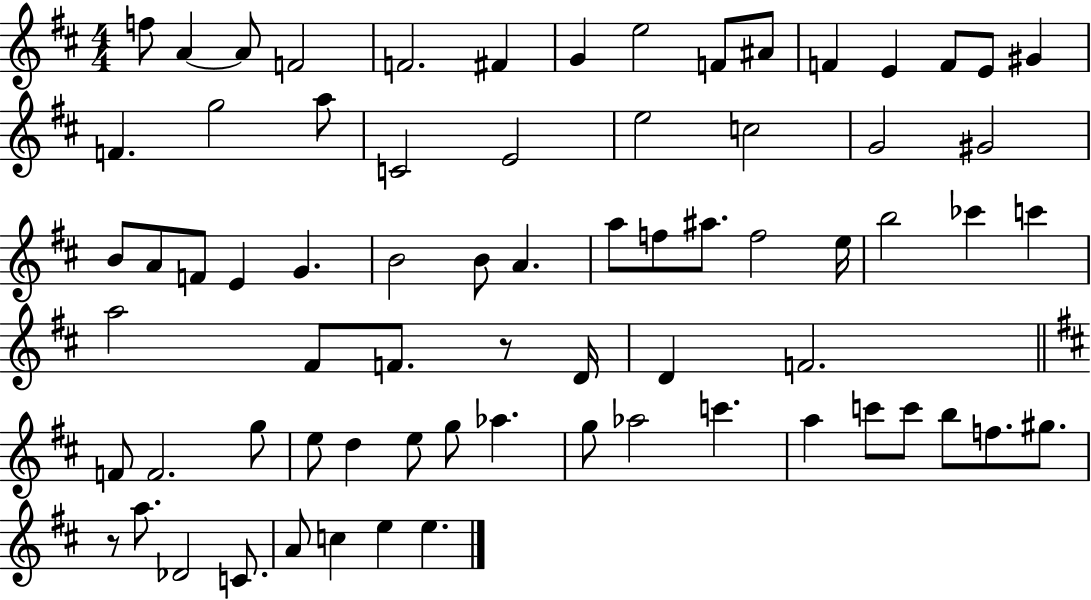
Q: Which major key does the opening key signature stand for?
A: D major